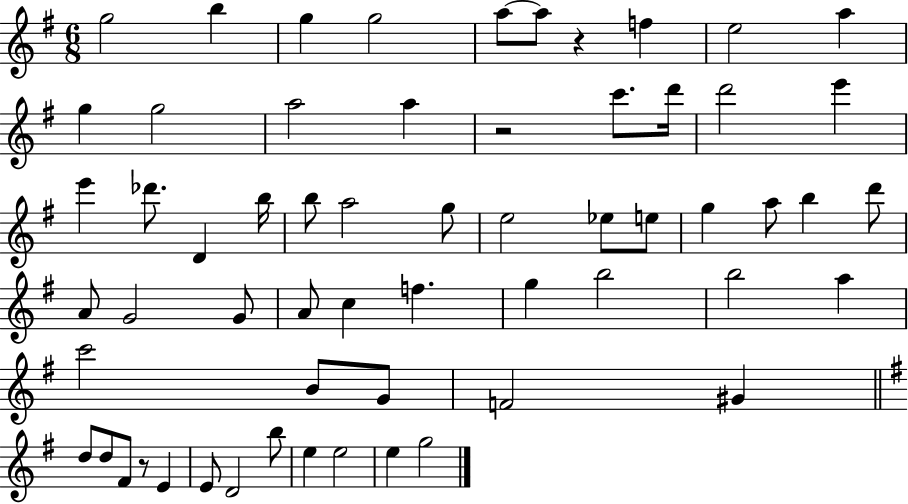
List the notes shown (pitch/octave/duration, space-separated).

G5/h B5/q G5/q G5/h A5/e A5/e R/q F5/q E5/h A5/q G5/q G5/h A5/h A5/q R/h C6/e. D6/s D6/h E6/q E6/q Db6/e. D4/q B5/s B5/e A5/h G5/e E5/h Eb5/e E5/e G5/q A5/e B5/q D6/e A4/e G4/h G4/e A4/e C5/q F5/q. G5/q B5/h B5/h A5/q C6/h B4/e G4/e F4/h G#4/q D5/e D5/e F#4/e R/e E4/q E4/e D4/h B5/e E5/q E5/h E5/q G5/h